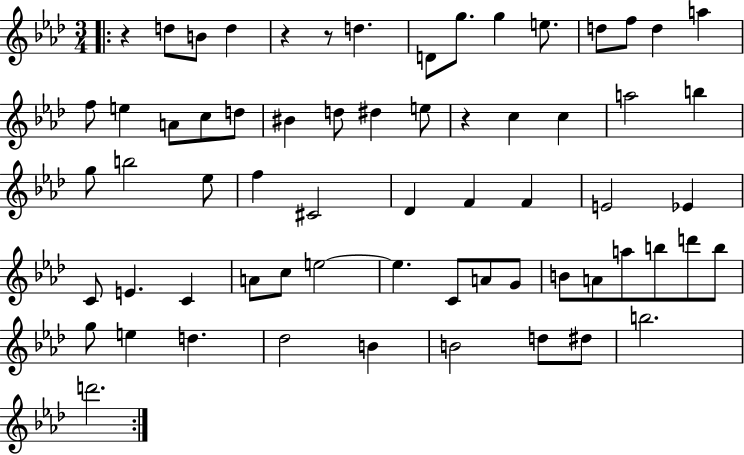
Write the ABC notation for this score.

X:1
T:
M:3/4
L:1/8
K:Ab
|: z2 =d =B =d2 | z2 z =d3 | =D g3/2 g2 =e3/2 | =d f =d2 =a2 |
f =e2 =A c =d | ^B2 =d ^d2 =e | z2 c2 c2 | =a4 =b2 |
g =b4 e | f2 ^C4 | D2 F2 F2 | =E4 _E2 |
C =E3 C2 | =A c =e4- | =e3 C =A G | =B =A =a =b =d' =b |
g =e2 =d3 | d4 =B2 | =B4 =d ^d | =b6 |
=d'6 :|